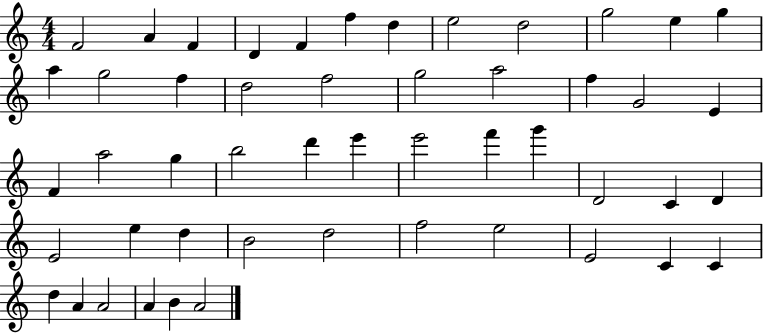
{
  \clef treble
  \numericTimeSignature
  \time 4/4
  \key c \major
  f'2 a'4 f'4 | d'4 f'4 f''4 d''4 | e''2 d''2 | g''2 e''4 g''4 | \break a''4 g''2 f''4 | d''2 f''2 | g''2 a''2 | f''4 g'2 e'4 | \break f'4 a''2 g''4 | b''2 d'''4 e'''4 | e'''2 f'''4 g'''4 | d'2 c'4 d'4 | \break e'2 e''4 d''4 | b'2 d''2 | f''2 e''2 | e'2 c'4 c'4 | \break d''4 a'4 a'2 | a'4 b'4 a'2 | \bar "|."
}